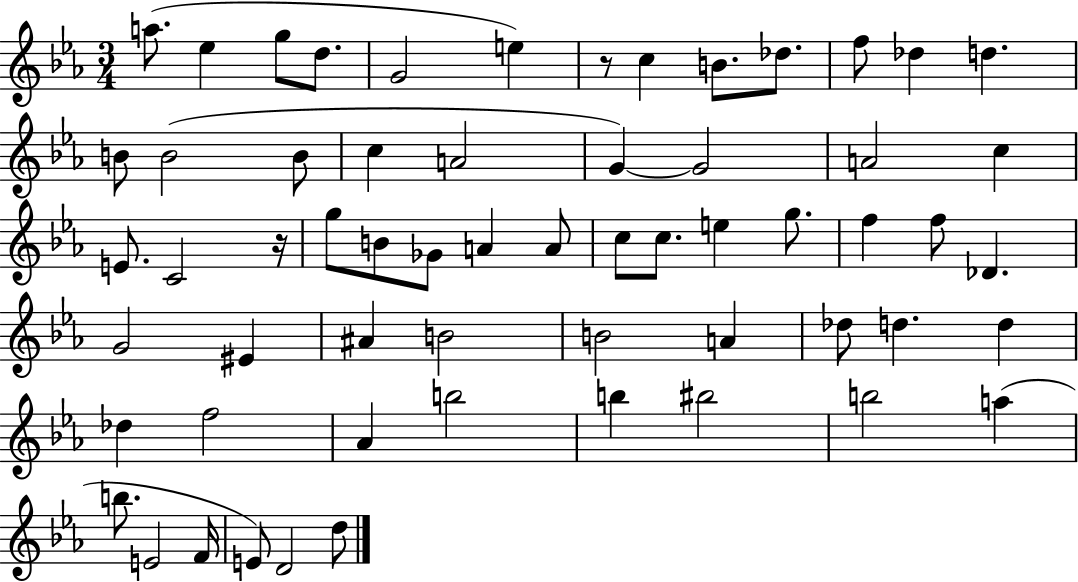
X:1
T:
M:3/4
L:1/8
K:Eb
(=a3/2 e2 g d3/2 | G4 =e2) | z c2 =B3/2 _d3/2 | f _d2 =d3 |
=B (=B4 =B | c2 =A4 | G2-) G4 | =A4 c2 |
=E3/2 C4 z/2 | g =B _G =A2 =A | c c3/2 =e2 g3/2 | f2 f _D3 |
G4 ^E2 | ^A2 =B4 | =B4 =A2 | _d =d3 =d2 |
_d2 f4 | A2 =b4 | =b2 ^b4 | =b4 (=a2 |
=b3/2 =E4 F/2 | =E) D4 d |]